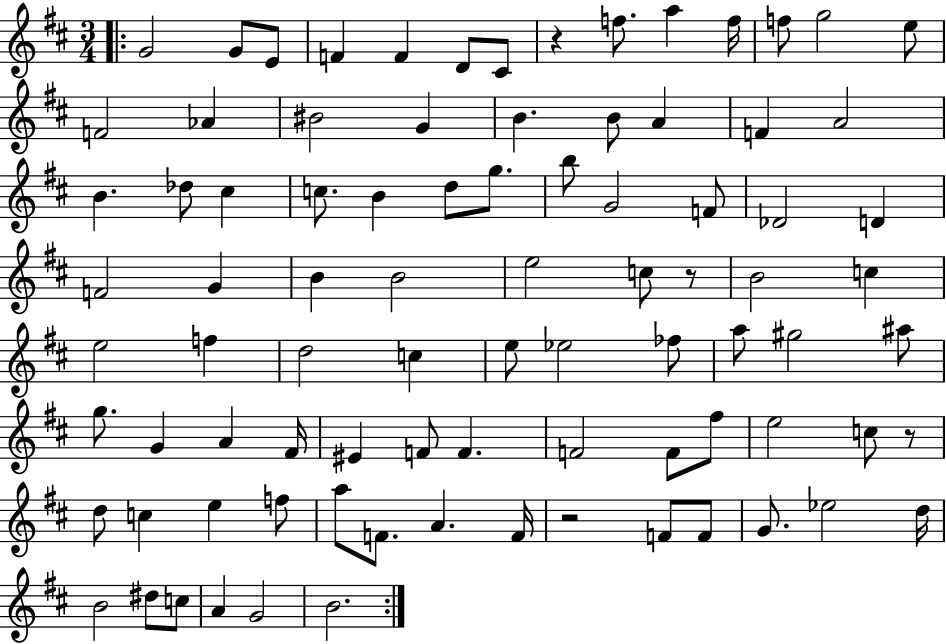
X:1
T:
M:3/4
L:1/8
K:D
|: G4 G E | =F2 =F2 D C | z2 =f3/2 a2 =f/2 | =f g4 e |
=F4 _A2 | ^B4 G2 | B3 B A2 | =F2 A4 |
B3 _d c2 | =c3/2 B2 d g3/2 | b G4 =F | _D4 =D2 |
=F4 G2 | B2 B4 | e4 =c z | B4 =c2 |
e4 =f2 | d4 =c2 | e _e4 _f | a ^g4 ^a |
g3/2 G2 A2 F/2 | ^E2 =F =F3 | =F4 =F ^f | e4 =c z |
d =c2 e2 =f | a =F3/2 A3 =F/2 | z4 =F =F | G3/2 _e4 d/2 |
B4 ^d =c | A2 G4 | B6 :|